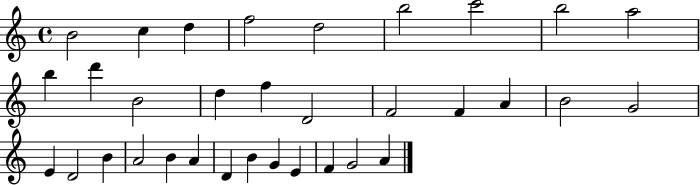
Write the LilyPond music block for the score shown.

{
  \clef treble
  \time 4/4
  \defaultTimeSignature
  \key c \major
  b'2 c''4 d''4 | f''2 d''2 | b''2 c'''2 | b''2 a''2 | \break b''4 d'''4 b'2 | d''4 f''4 d'2 | f'2 f'4 a'4 | b'2 g'2 | \break e'4 d'2 b'4 | a'2 b'4 a'4 | d'4 b'4 g'4 e'4 | f'4 g'2 a'4 | \break \bar "|."
}